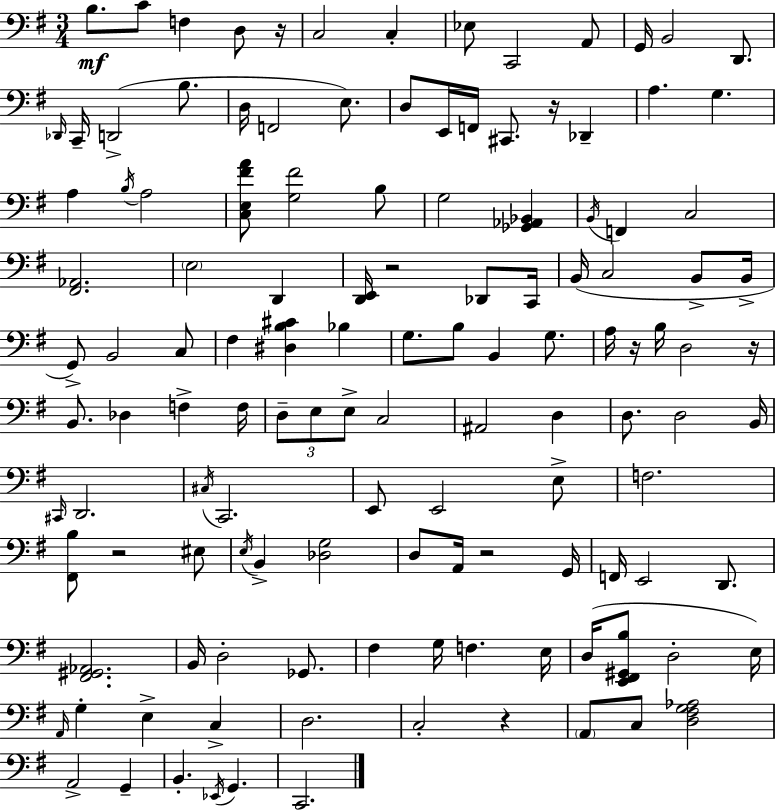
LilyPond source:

{
  \clef bass
  \numericTimeSignature
  \time 3/4
  \key e \minor
  b8.\mf c'8 f4 d8 r16 | c2 c4-. | ees8 c,2 a,8 | g,16 b,2 d,8. | \break \grace { des,16 } c,16-- d,2->( b8. | d16 f,2 e8.) | d8 e,16 f,16 cis,8. r16 des,4-- | a4. g4. | \break a4 \acciaccatura { b16 } a2 | <c e fis' a'>8 <g fis'>2 b8 | g2 <ges, aes, bes,>4 | \acciaccatura { b,16 } f,4 c2 | \break <fis, aes,>2. | \parenthesize e2 d,4 | <d, e,>16 r2 des,8 c,16 | b,16( c2 b,8-> b,16-> | \break g,8->) b,2 c8 | fis4 <dis b cis'>4 bes4 | g8. b8 b,4 g8. | a16 r16 b16 d2 r16 | \break b,8. des4 f4-> f16 | \tuplet 3/2 { d8-- e8 e8-> } c2 | ais,2 d4 | d8. d2 b,16 | \break \grace { cis,16 } d,2. | \acciaccatura { cis16 } c,2. | e,8 e,2 e8-> | f2. | \break <fis, b>8 r2 eis8 | \acciaccatura { e16 } b,4-> <des g>2 | d8 a,16 r2 g,16 | f,16 e,2 d,8. | \break <fis, gis, aes,>2. | b,16 d2-. ges,8. | fis4 g16 f4. e16 | d16( <e, fis, gis, b>8 d2-. e16) | \break \grace { a,16 } g4-. e4-> c4-> | d2. | c2-. r4 | \parenthesize a,8 c8 <d fis g aes>2 | \break a,2-> g,4-- | b,4.-. \acciaccatura { ees,16 } g,4. | c,2. | \bar "|."
}